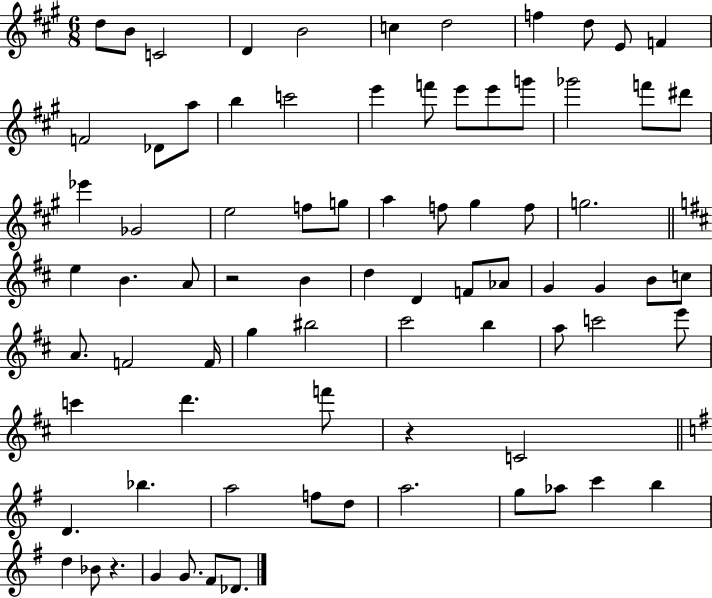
X:1
T:
M:6/8
L:1/8
K:A
d B =C4 | D2 B4 | =c2 d4 | =f2 d E =F2 |
=F4 _D a | b2 =c'4 | e'2 =f' e' e' =g' | _g'4 =f' ^d' |
_e'2 _G4 | e4 =f =g | a2 =f g2 =f | =g6 ||
K:Bm
e2 B3 A | z4 B2 | d2 D2 =F _A | G2 G2 B =c |
A3/2 =F4 =F/2 | g2 ^b4 | c'4 b2 | a =c'4 e' |
=c'2 d'3 =f' | z2 =C4 ||
K:G
D3 _b3 | a4 =f d | a6 | g _a c'2 b2 |
d2 _B z3 | G2 G3/2 F _D3/2 |]